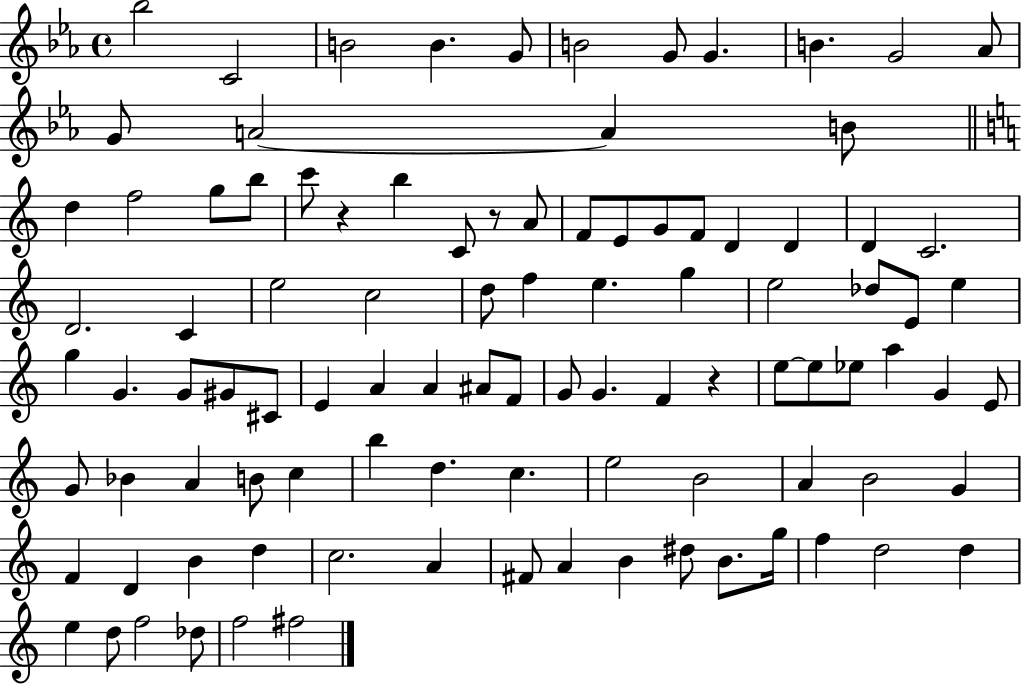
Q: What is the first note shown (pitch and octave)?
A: Bb5